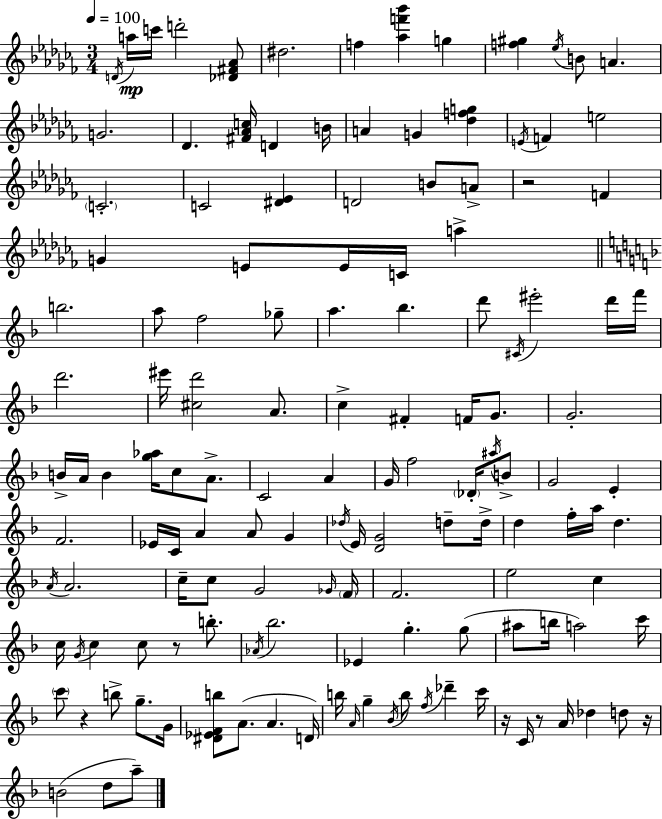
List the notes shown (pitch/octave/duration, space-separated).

{D4/s} A5/s C6/s D6/h [Db4,F#4,Ab4]/e D#5/h. F5/q [Ab5,F6,Bb6]/q G5/q [F5,G#5]/q {Eb5/s} B4/e A4/q. G4/h. Db4/q. [F#4,Ab4,C5]/s D4/q B4/s A4/q G4/q [Db5,F5,G5]/q {E4/s} F4/q E5/h C4/h. C4/h [D#4,Eb4]/q D4/h B4/e A4/e R/h F4/q G4/q E4/e E4/s C4/s A5/q B5/h. A5/e F5/h Gb5/e A5/q. Bb5/q. D6/e {C#4/s} E#6/h D6/s F6/s D6/h. E#6/s [C#5,D6]/h A4/e. C5/q F#4/q F4/s G4/e. G4/h. B4/s A4/s B4/q [G5,Ab5]/s C5/e A4/e. C4/h A4/q G4/s F5/h Db4/s {A#5/s} B4/e G4/h E4/q F4/h. Eb4/s C4/s A4/q A4/e G4/q {Db5/s} E4/s [D4,G4]/h D5/e D5/s D5/q F5/s A5/s D5/q. {A4/s} A4/h. C5/s C5/e G4/h {Gb4/s} F4/s F4/h. E5/h C5/q C5/s {G4/s} C5/q C5/e R/e B5/e. {Ab4/s} Bb5/h. Eb4/q G5/q. G5/e A#5/e B5/s A5/h C6/s C6/e R/q B5/e G5/e. G4/s [D#4,Eb4,F4,B5]/e A4/e. A4/q. D4/s B5/s {A4/s} G5/q {Bb4/s} B5/e {F5/s} Db6/q C6/s R/s C4/s R/e A4/s Db5/q D5/e R/s B4/h D5/e A5/e